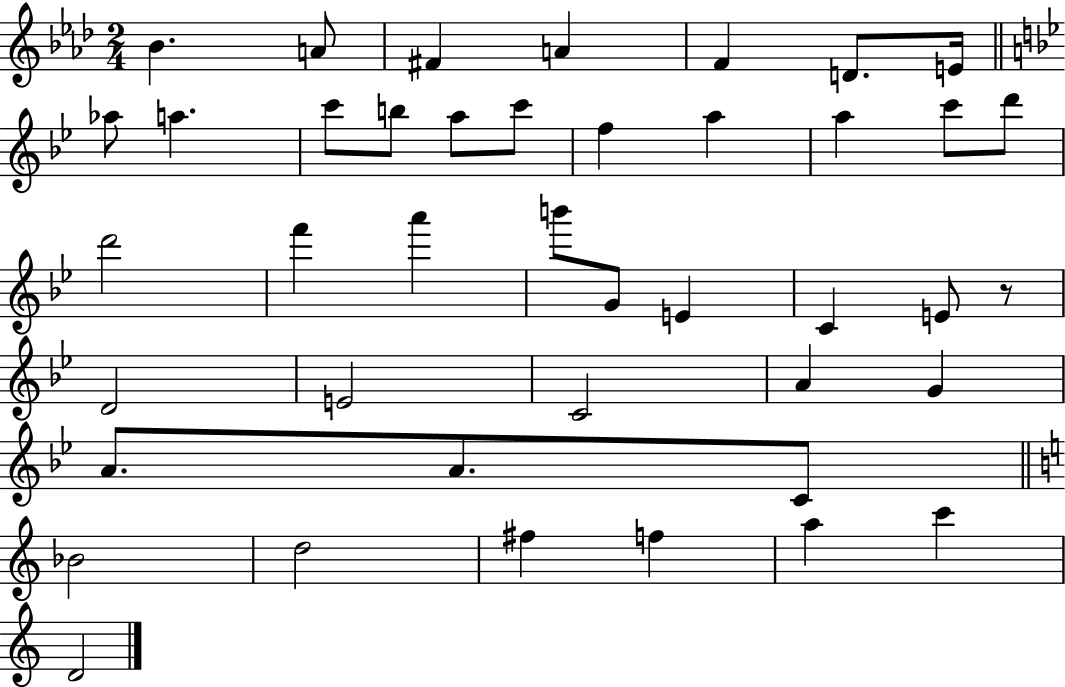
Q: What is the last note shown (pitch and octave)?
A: D4